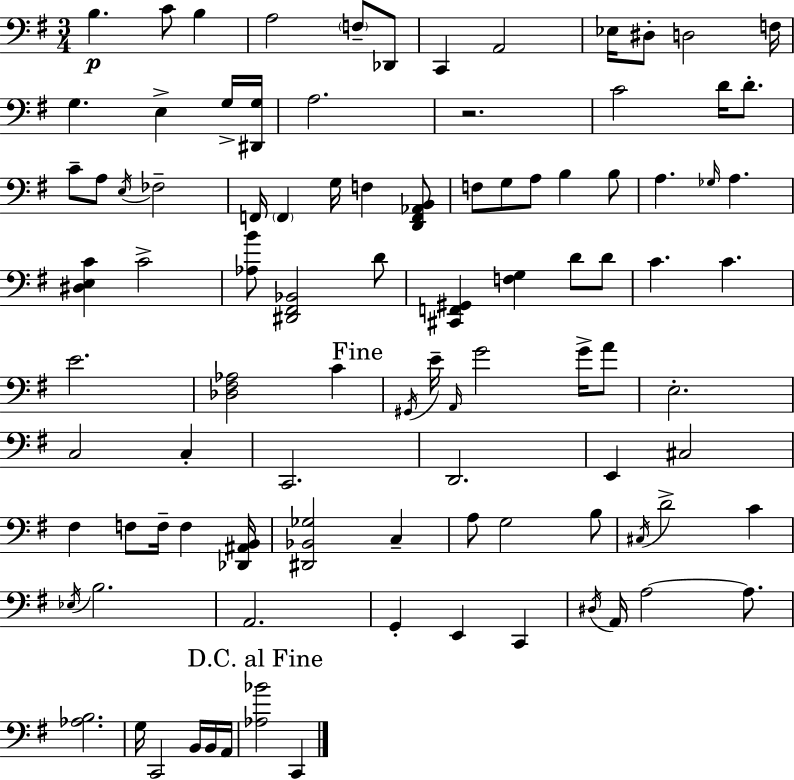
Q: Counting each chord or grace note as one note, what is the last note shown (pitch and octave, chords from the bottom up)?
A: C2